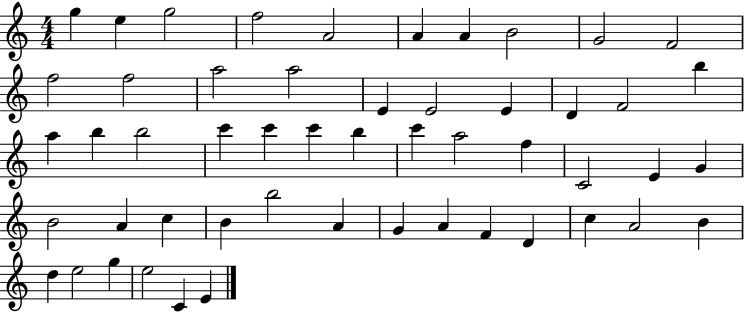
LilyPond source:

{
  \clef treble
  \numericTimeSignature
  \time 4/4
  \key c \major
  g''4 e''4 g''2 | f''2 a'2 | a'4 a'4 b'2 | g'2 f'2 | \break f''2 f''2 | a''2 a''2 | e'4 e'2 e'4 | d'4 f'2 b''4 | \break a''4 b''4 b''2 | c'''4 c'''4 c'''4 b''4 | c'''4 a''2 f''4 | c'2 e'4 g'4 | \break b'2 a'4 c''4 | b'4 b''2 a'4 | g'4 a'4 f'4 d'4 | c''4 a'2 b'4 | \break d''4 e''2 g''4 | e''2 c'4 e'4 | \bar "|."
}